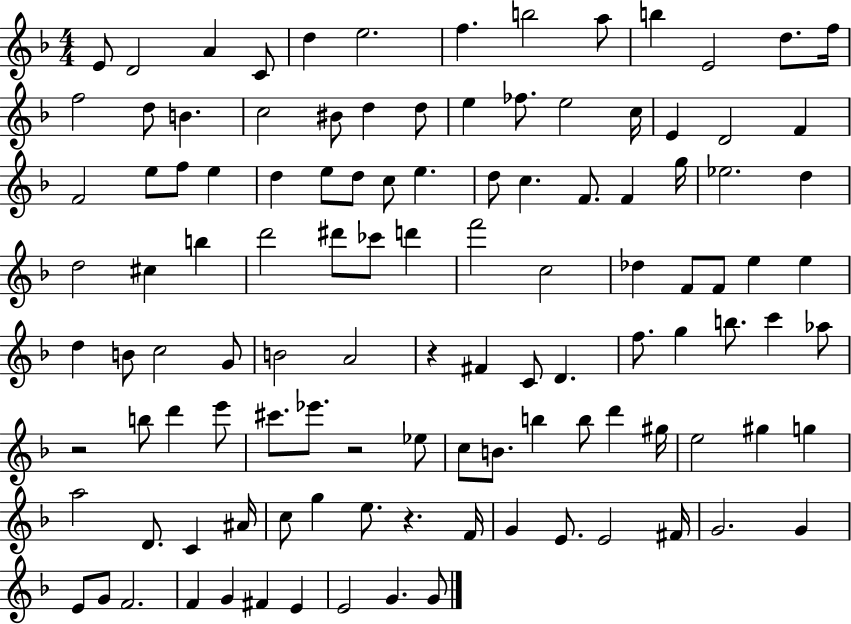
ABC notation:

X:1
T:
M:4/4
L:1/8
K:F
E D4 A2 C | d2 e6 | f3 =b4 a | =b2 E4 d3/2 f/2 |
f4 d =B3 | c4 ^B d2 d | e2 _f3/2 e4 c/2 | E2 D4 F2 |
F4 e f e2 | d2 e d c e3 | d c3 F3/2 F2 g/2 | _e6 d2 |
d4 ^c2 =b2 | d'4 ^d' _c' =d'2 | f'4 c4 | _d2 F F e2 e2 |
d2 =B c4 G | =B4 A4 | z2 ^F2 C D3 | f3/2 g2 =b3/2 c'2 _a |
z4 =b d'2 e' | ^c'3/2 _e'3/2 z4 _e | c =B3/2 =b2 =b d'2 ^g/2 | e4 ^g2 =g2 |
a4 D3/2 C2 ^A/2 | c g2 e3/2 z3 F/2 | G2 E3/2 E4 ^F/2 | G6 G2 |
E G F6 | F2 G2 ^F2 E2 | E4 G3 G |]